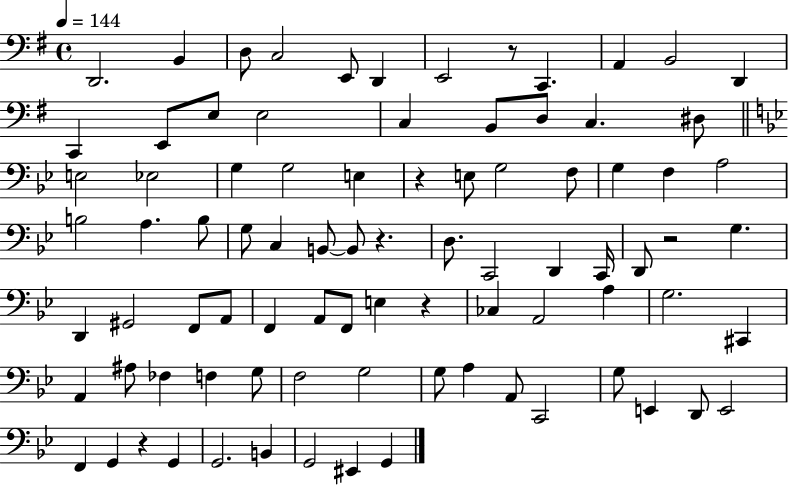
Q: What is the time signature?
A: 4/4